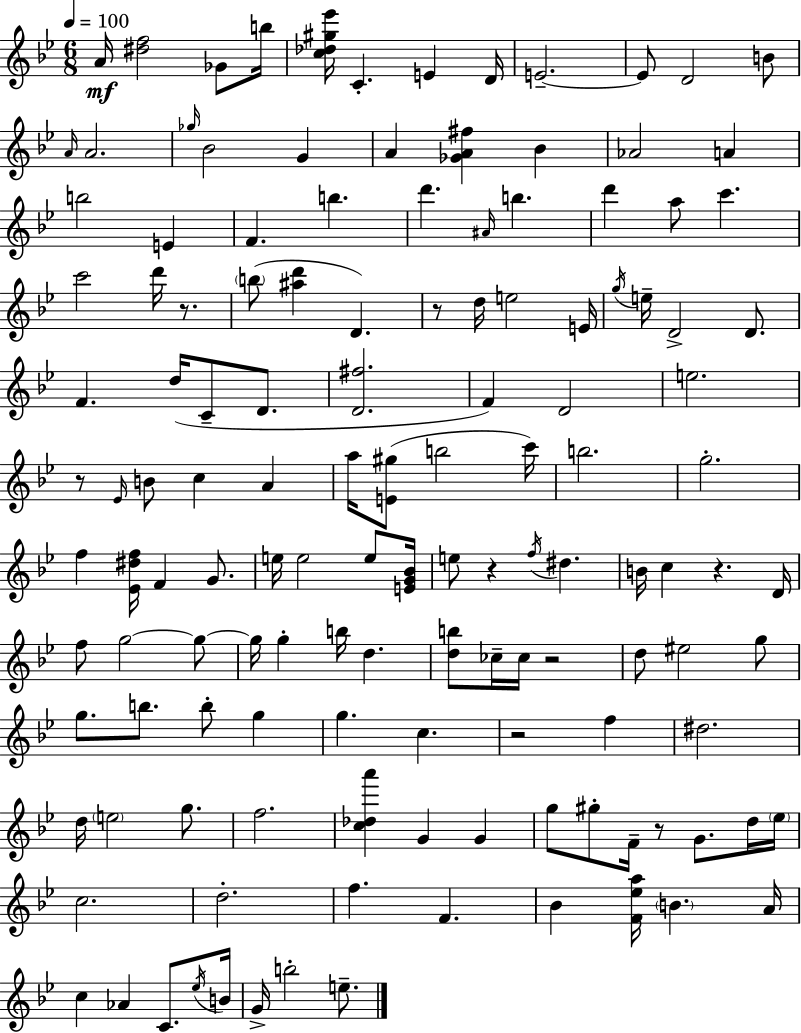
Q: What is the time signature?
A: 6/8